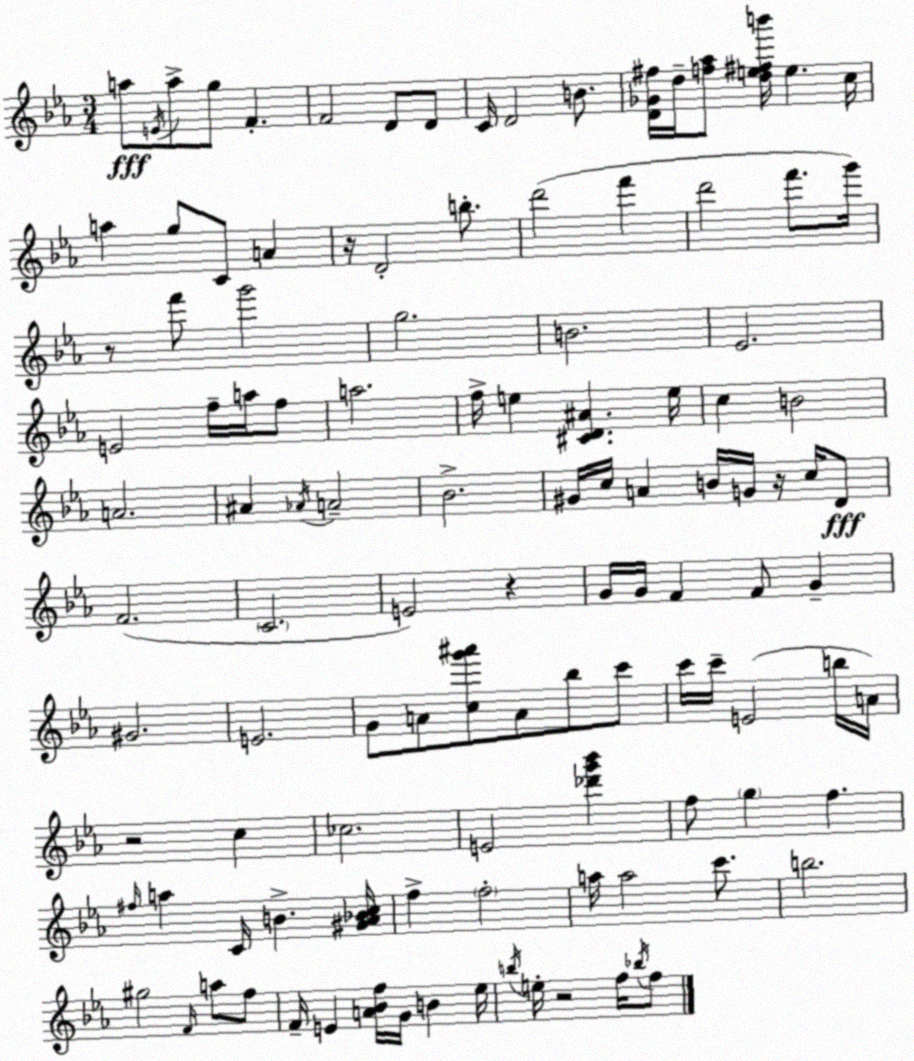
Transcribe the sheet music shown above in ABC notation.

X:1
T:
M:3/4
L:1/8
K:Cm
!fff!=a {/=E/2} !accent!=a g .F3 | F4 D D | C/2 D4 =B3/2 | [D_G^f]/2 !tenuto!d/2 [=fa] [d=e^f=b']/2 =e3 c/2 |
=a2 g C =A2 | z/2 .D4 .=b3/2 | (d'4 f'2 | d'4 f'3/2 g'/2) |
z f' g'4 | g6 | =B6 | E6 |
=E4 !tenuto!f/2 =a/2 f | =a6 | !accent!f/2 =e2 [^CD^A]3 =e/2 | c2 =B4 |
=A6 | ^A2 {/_A/2} !tenuto!=A4 | !accent!B6 | ^G/2 c/2 =A2 =B/2 =G/2 z/2 c/2 !fff!D |
(F6 | C6 | =E4) z2 | G/2 G/2 F2 F !tenuto!G2 |
^G6 | =E6 | G =A [cg'^a'] =A b c' | c'/2 !tenuto!c'/2 (=E4 =b/2 =A/2) |
z4 c2 | _c6 | =E4 [_d'g'b']2 | f g2 f3 |
{^f/2} =a2 C/2 !accent!=B3 [^G_A_Bc]/2 | !accent!f2 .f4 | =a/2 =a4 c'3/2 | =b6 |
^g4 {F/2} =a f | !tenuto!F/2 =E2 [=ABf]/2 G/2 =B2 _e/2 | {/=b/2} .=e/2 z4 f/2 {/_b/2} f |]